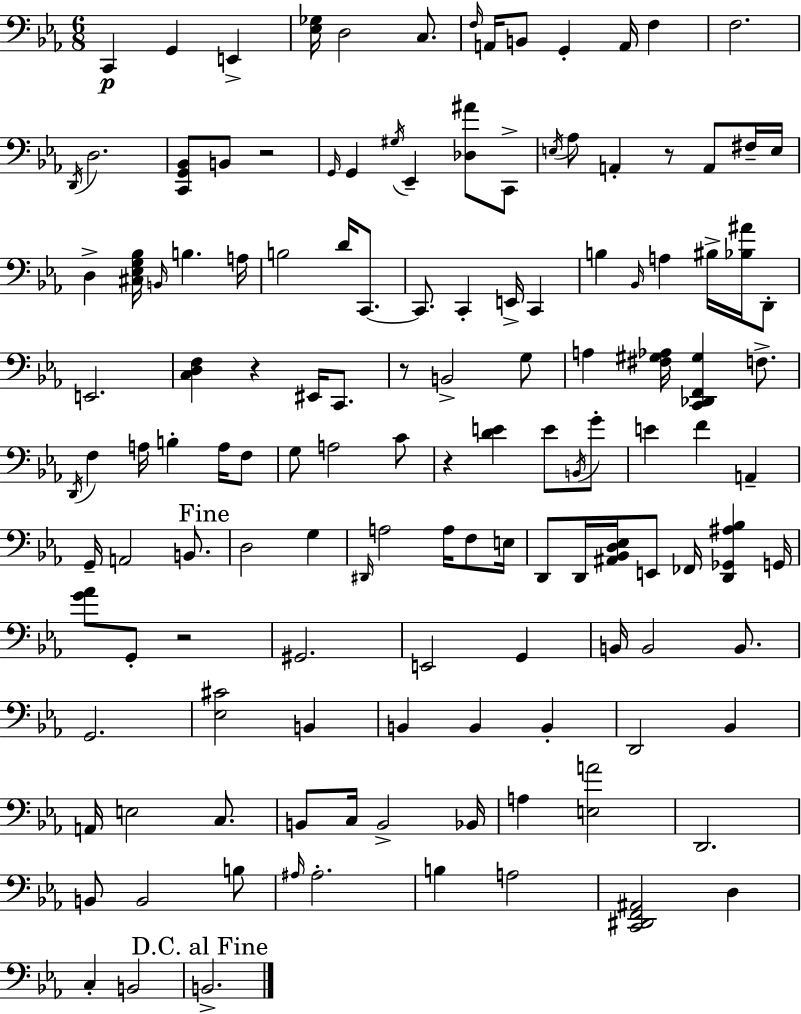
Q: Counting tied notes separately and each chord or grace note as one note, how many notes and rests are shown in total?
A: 134